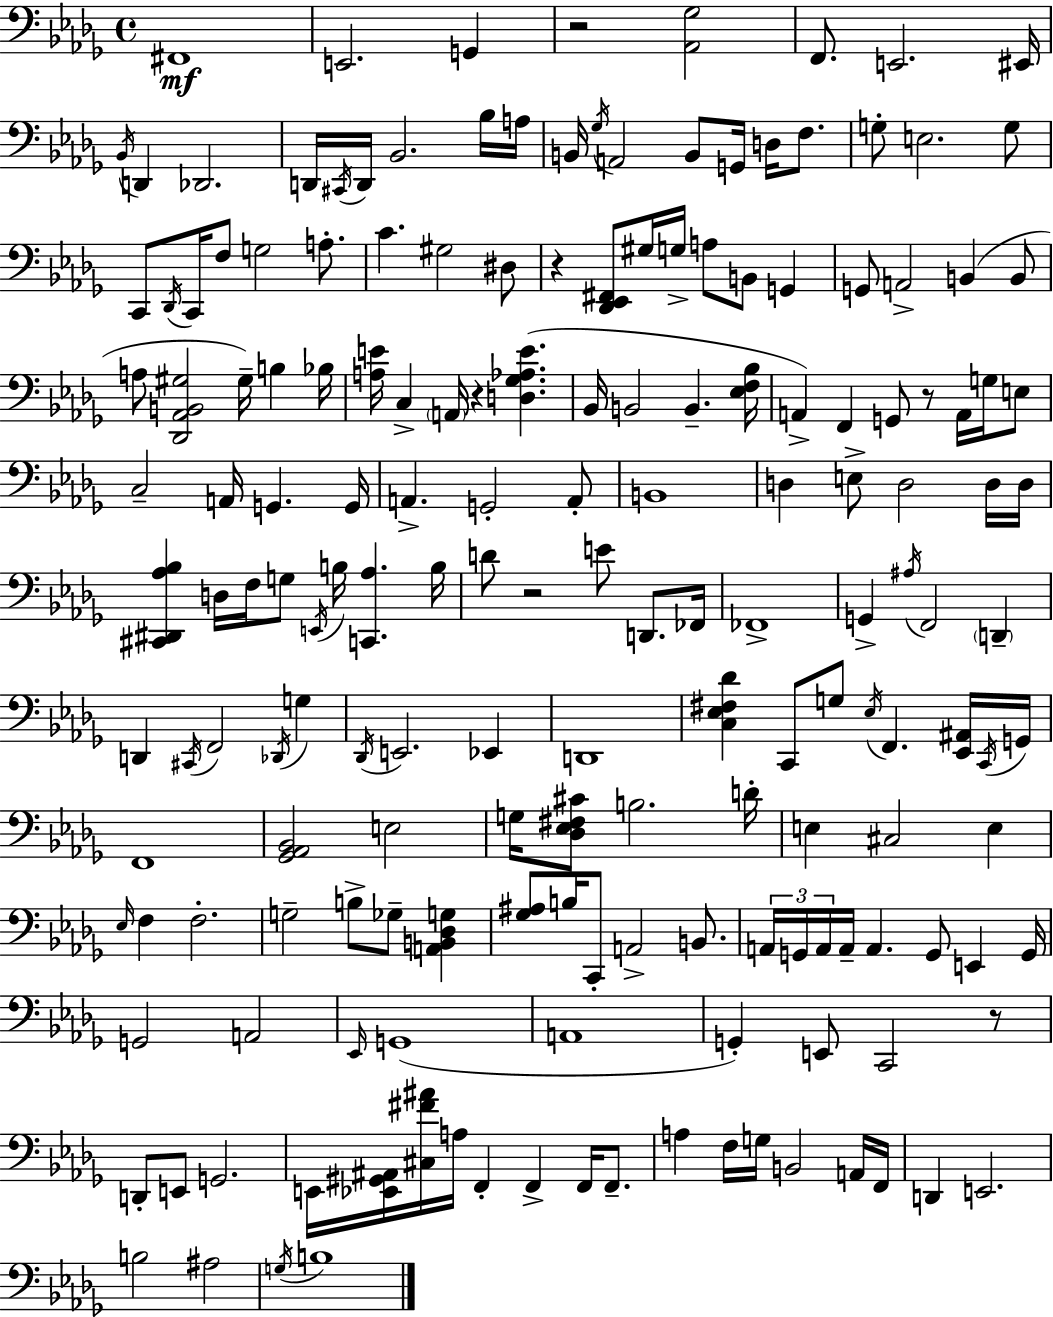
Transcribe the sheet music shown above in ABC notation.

X:1
T:
M:C
L:1/8
K:Bbm clef=bass
!mf!^F,,8 | =E,,6 =G,,2 | z4 [A,,G,]4 | F,,3/2 =E,,6 ^E,,/2 |
{/B,,/2} =D,,2 _D,,6 | =D,,/2 {/^C,,/2} =D,,/2 B,,6 B,/2 =A,/2 | =B,,/2 {/G,/2} =A,,4 =B,, =G,,/2 =D,/2 F,3/2 | .=G, =E,6 =G, |
C,, {/D,,/2} C,,/2 F, =G,4 .=A,3/2 | C3 ^G,4 ^D, | z2 [D,,E,,^F,,] ^G,/2 !accent!=G,/2 =A, =B,, =G,,2 | =G,, !accent!=A,,4 (=B,,2 =B,, |
=A, [D,,_A,,=B,,^G,]4 !tenuto!^G,/2) =B,2 _B,/2 | [=A,=E]/2 !accent!C,2 =A,,/2 z2 ([=D,G,_A,=E]3 | B,,/2 =B,,4 !tenuto!=B,,3 [E,F,_B,]/2 | !accent!=A,,2) F,,2 =G,, z =A,,/2 =G,/2 =E, |
!tenuto!C,4 =A,,/2 =G,,3 =G,,/2 | !accent!=A,,3 .=G,,4 .=A,, | =B,,8 | =D,2 !accent!=E, =D,4 =D,/2 =D,/2 |
[^C,,^D,,A,B,]2 =D,/2 F,/2 =G, {/=E,,/2} =B,/2 [=C,,A,]3 =B,/2 | =D z4 =E =D,,3/2 _F,,/2 | !accent!_F,,8 | !accent!=G,,2 {/^A,/2} F,,4 !tenuto!=D,,2 |
=D,,2 {/^C,,/2} F,,4 {/_D,,/2} =G,2 | {/D,,/2} =E,,6 _E,,2 | =D,,8 | [C,E,^F,D]2 C,, =G, {/E,/2} =F,,3 [E,,^A,,]/2 {/C,,/2} =G,,/2 |
F,,8 | [G,,A,,B,,]4 =E,4 | =G,/2 [D,E,^F,^C] =B,6 .=D/2 | =E,2 ^C,4 =E,2 |
{E,/2} F,2 .F,6 | !tenuto!=G,4 !accent!=B, !tenuto!_G, [=A,,=B,,D,=G,]2 | [G,^A,] =B,/2 .C,, !accent!=A,,4 =B,,3/2 | (3=A,,/2 =G,,/2 =A,,/2 !tenuto!=A,,/2 =A,,3 =G,, =E,,2 =G,,/2 |
=G,,4 =A,,4 | {E,,/2} (=G,,8 | =A,,8 | .=G,,2) =E,, C,,4 z |
.=D,, =E,, =G,,6 | =E,,/2 [_E,,^G,,^A,,]/2 [^C,^F^A]/2 =A,/2 .=F,,2 !accent!=F,,2 =F,,/2 !tenuto!=F,,3/2 | =A,2 F,/2 =G,/2 =B,,4 =A,,/2 F,,/2 | =D,,2 =E,,6 |
=B,4 ^A,4 | {/=G,/2} =B,8 |]